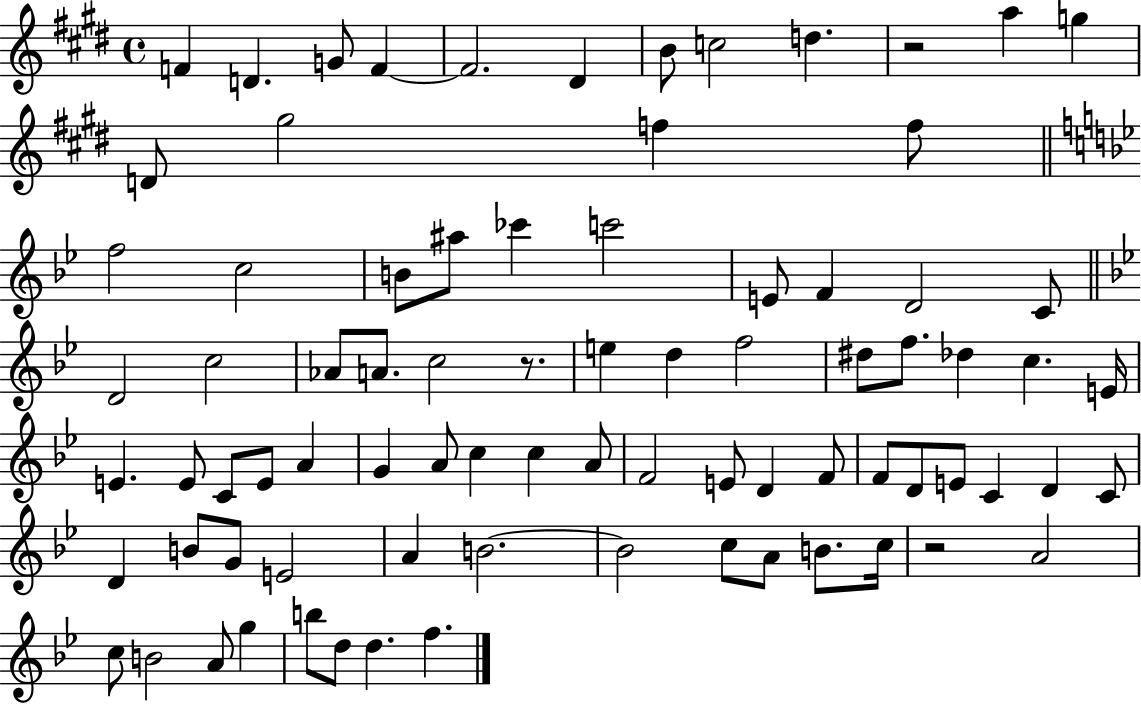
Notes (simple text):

F4/q D4/q. G4/e F4/q F4/h. D#4/q B4/e C5/h D5/q. R/h A5/q G5/q D4/e G#5/h F5/q F5/e F5/h C5/h B4/e A#5/e Cb6/q C6/h E4/e F4/q D4/h C4/e D4/h C5/h Ab4/e A4/e. C5/h R/e. E5/q D5/q F5/h D#5/e F5/e. Db5/q C5/q. E4/s E4/q. E4/e C4/e E4/e A4/q G4/q A4/e C5/q C5/q A4/e F4/h E4/e D4/q F4/e F4/e D4/e E4/e C4/q D4/q C4/e D4/q B4/e G4/e E4/h A4/q B4/h. B4/h C5/e A4/e B4/e. C5/s R/h A4/h C5/e B4/h A4/e G5/q B5/e D5/e D5/q. F5/q.